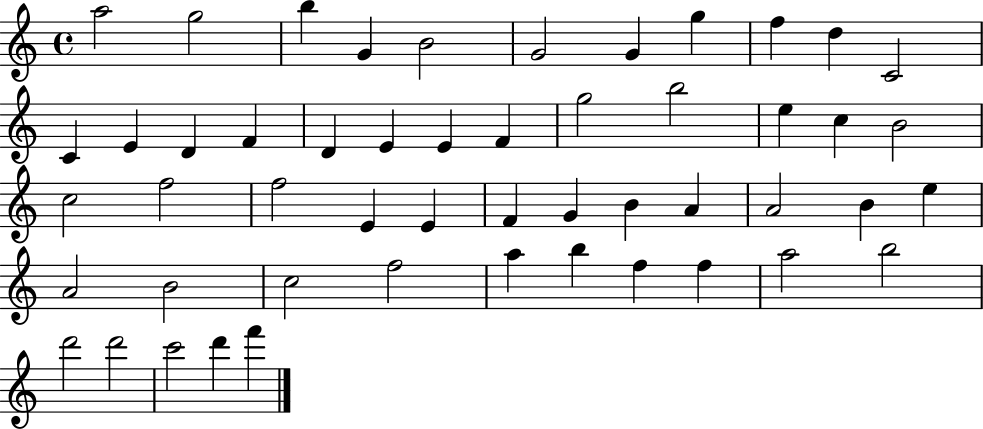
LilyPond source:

{
  \clef treble
  \time 4/4
  \defaultTimeSignature
  \key c \major
  a''2 g''2 | b''4 g'4 b'2 | g'2 g'4 g''4 | f''4 d''4 c'2 | \break c'4 e'4 d'4 f'4 | d'4 e'4 e'4 f'4 | g''2 b''2 | e''4 c''4 b'2 | \break c''2 f''2 | f''2 e'4 e'4 | f'4 g'4 b'4 a'4 | a'2 b'4 e''4 | \break a'2 b'2 | c''2 f''2 | a''4 b''4 f''4 f''4 | a''2 b''2 | \break d'''2 d'''2 | c'''2 d'''4 f'''4 | \bar "|."
}